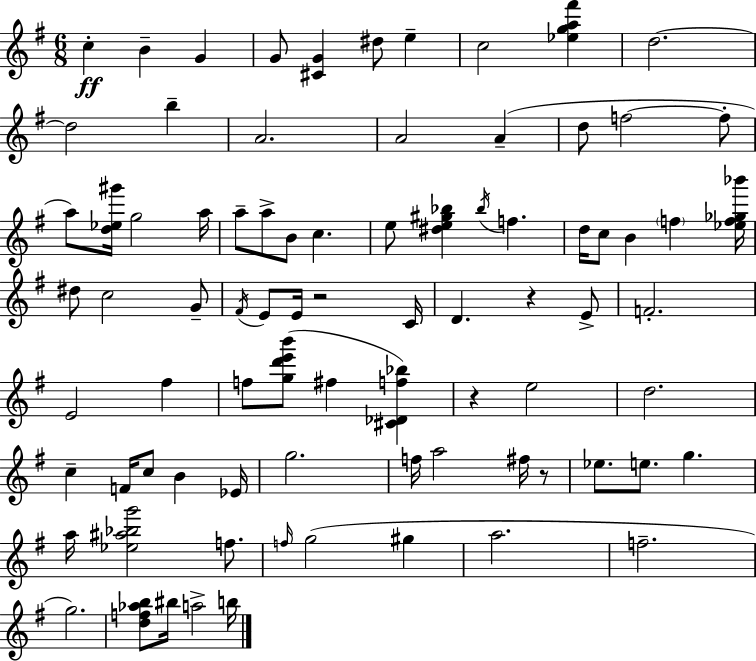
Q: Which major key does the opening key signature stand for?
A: G major